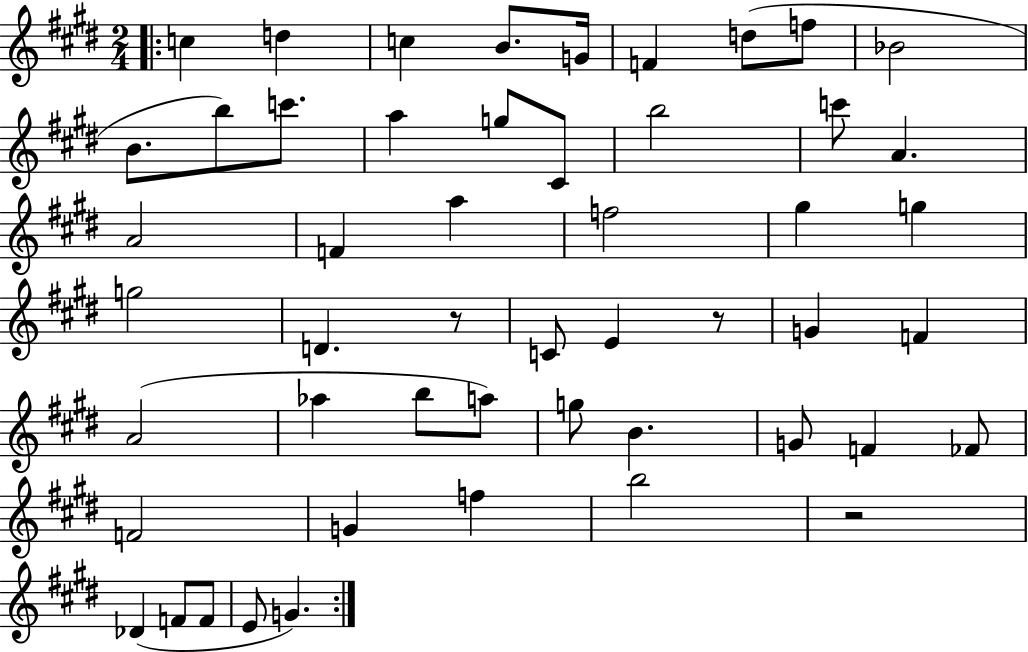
X:1
T:
M:2/4
L:1/8
K:E
|: =c2 =d2 | =c2 B3/2 =G/2 | =F2 (=d =f | _B4 |
B3/2 b) =c'3/2 | a2 =g C | b4 | =c' A3 |
A4 | =F2 a2 | =f4 | g2 =g2 |
=g4 | =D3 z | =C E2 z | =G2 =F2 |
(A4 | _a2 b =a) | =g B3 | =G =F2 _F |
=F4 | =G2 =f2 | b4 | z4 |
(_D2 =F =F | E =G3) :|